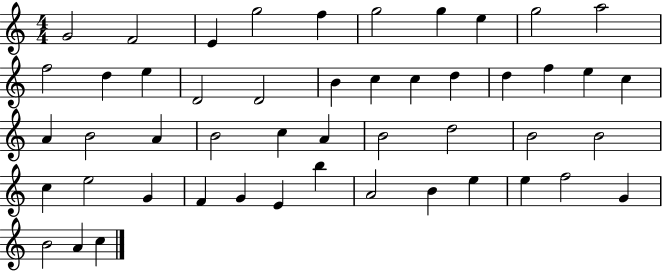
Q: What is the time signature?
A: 4/4